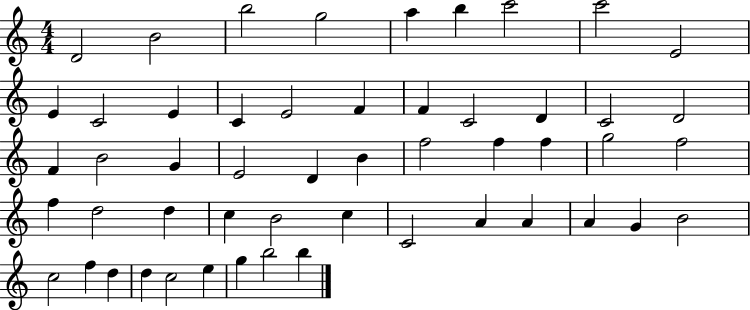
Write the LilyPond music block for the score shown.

{
  \clef treble
  \numericTimeSignature
  \time 4/4
  \key c \major
  d'2 b'2 | b''2 g''2 | a''4 b''4 c'''2 | c'''2 e'2 | \break e'4 c'2 e'4 | c'4 e'2 f'4 | f'4 c'2 d'4 | c'2 d'2 | \break f'4 b'2 g'4 | e'2 d'4 b'4 | f''2 f''4 f''4 | g''2 f''2 | \break f''4 d''2 d''4 | c''4 b'2 c''4 | c'2 a'4 a'4 | a'4 g'4 b'2 | \break c''2 f''4 d''4 | d''4 c''2 e''4 | g''4 b''2 b''4 | \bar "|."
}